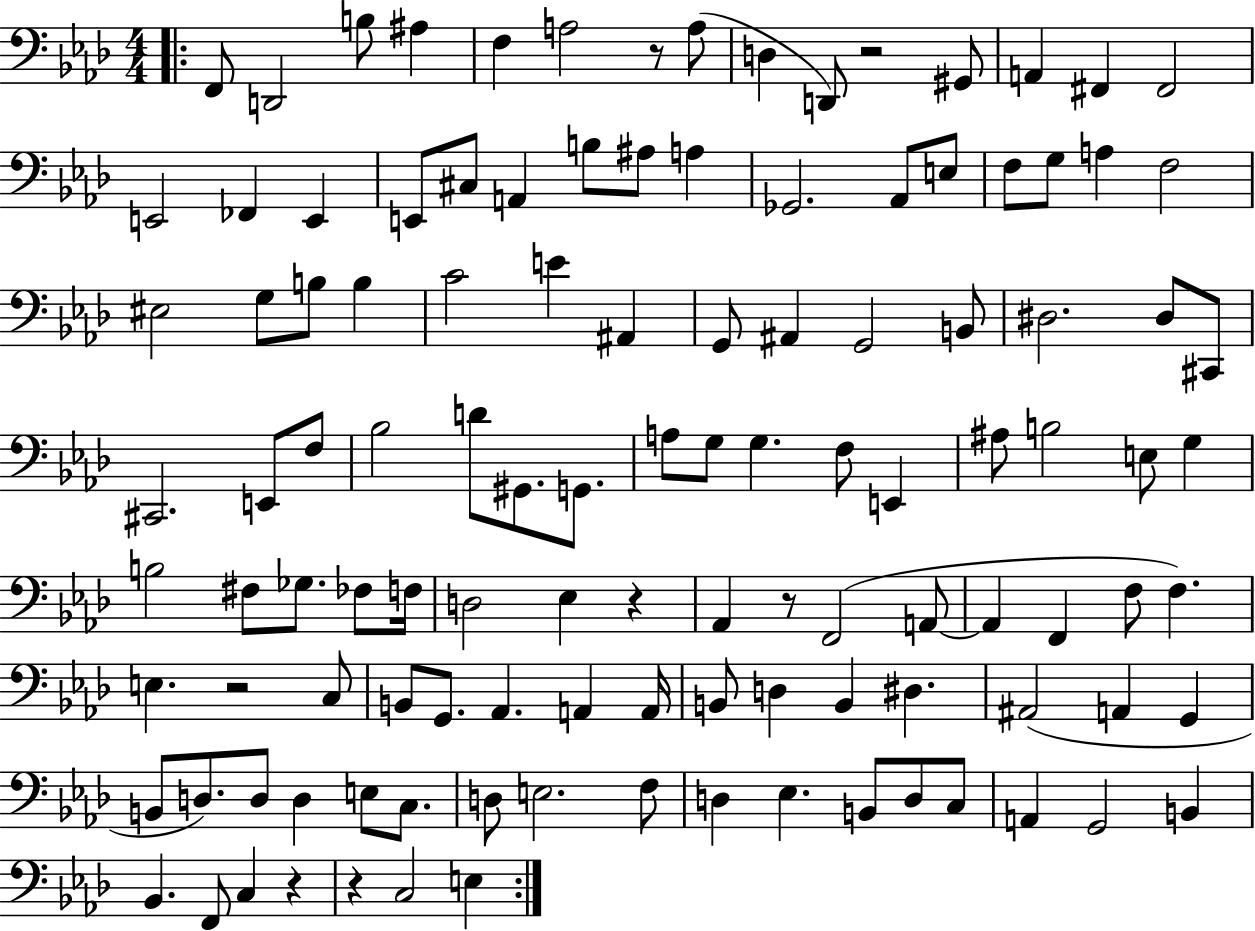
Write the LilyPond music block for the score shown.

{
  \clef bass
  \numericTimeSignature
  \time 4/4
  \key aes \major
  \repeat volta 2 { \bar ".|:" f,8 d,2 b8 ais4 | f4 a2 r8 a8( | d4 d,8) r2 gis,8 | a,4 fis,4 fis,2 | \break e,2 fes,4 e,4 | e,8 cis8 a,4 b8 ais8 a4 | ges,2. aes,8 e8 | f8 g8 a4 f2 | \break eis2 g8 b8 b4 | c'2 e'4 ais,4 | g,8 ais,4 g,2 b,8 | dis2. dis8 cis,8 | \break cis,2. e,8 f8 | bes2 d'8 gis,8. g,8. | a8 g8 g4. f8 e,4 | ais8 b2 e8 g4 | \break b2 fis8 ges8. fes8 f16 | d2 ees4 r4 | aes,4 r8 f,2( a,8~ | a,4 f,4 f8 f4.) | \break e4. r2 c8 | b,8 g,8. aes,4. a,4 a,16 | b,8 d4 b,4 dis4. | ais,2( a,4 g,4 | \break b,8 d8.) d8 d4 e8 c8. | d8 e2. f8 | d4 ees4. b,8 d8 c8 | a,4 g,2 b,4 | \break bes,4. f,8 c4 r4 | r4 c2 e4 | }
}